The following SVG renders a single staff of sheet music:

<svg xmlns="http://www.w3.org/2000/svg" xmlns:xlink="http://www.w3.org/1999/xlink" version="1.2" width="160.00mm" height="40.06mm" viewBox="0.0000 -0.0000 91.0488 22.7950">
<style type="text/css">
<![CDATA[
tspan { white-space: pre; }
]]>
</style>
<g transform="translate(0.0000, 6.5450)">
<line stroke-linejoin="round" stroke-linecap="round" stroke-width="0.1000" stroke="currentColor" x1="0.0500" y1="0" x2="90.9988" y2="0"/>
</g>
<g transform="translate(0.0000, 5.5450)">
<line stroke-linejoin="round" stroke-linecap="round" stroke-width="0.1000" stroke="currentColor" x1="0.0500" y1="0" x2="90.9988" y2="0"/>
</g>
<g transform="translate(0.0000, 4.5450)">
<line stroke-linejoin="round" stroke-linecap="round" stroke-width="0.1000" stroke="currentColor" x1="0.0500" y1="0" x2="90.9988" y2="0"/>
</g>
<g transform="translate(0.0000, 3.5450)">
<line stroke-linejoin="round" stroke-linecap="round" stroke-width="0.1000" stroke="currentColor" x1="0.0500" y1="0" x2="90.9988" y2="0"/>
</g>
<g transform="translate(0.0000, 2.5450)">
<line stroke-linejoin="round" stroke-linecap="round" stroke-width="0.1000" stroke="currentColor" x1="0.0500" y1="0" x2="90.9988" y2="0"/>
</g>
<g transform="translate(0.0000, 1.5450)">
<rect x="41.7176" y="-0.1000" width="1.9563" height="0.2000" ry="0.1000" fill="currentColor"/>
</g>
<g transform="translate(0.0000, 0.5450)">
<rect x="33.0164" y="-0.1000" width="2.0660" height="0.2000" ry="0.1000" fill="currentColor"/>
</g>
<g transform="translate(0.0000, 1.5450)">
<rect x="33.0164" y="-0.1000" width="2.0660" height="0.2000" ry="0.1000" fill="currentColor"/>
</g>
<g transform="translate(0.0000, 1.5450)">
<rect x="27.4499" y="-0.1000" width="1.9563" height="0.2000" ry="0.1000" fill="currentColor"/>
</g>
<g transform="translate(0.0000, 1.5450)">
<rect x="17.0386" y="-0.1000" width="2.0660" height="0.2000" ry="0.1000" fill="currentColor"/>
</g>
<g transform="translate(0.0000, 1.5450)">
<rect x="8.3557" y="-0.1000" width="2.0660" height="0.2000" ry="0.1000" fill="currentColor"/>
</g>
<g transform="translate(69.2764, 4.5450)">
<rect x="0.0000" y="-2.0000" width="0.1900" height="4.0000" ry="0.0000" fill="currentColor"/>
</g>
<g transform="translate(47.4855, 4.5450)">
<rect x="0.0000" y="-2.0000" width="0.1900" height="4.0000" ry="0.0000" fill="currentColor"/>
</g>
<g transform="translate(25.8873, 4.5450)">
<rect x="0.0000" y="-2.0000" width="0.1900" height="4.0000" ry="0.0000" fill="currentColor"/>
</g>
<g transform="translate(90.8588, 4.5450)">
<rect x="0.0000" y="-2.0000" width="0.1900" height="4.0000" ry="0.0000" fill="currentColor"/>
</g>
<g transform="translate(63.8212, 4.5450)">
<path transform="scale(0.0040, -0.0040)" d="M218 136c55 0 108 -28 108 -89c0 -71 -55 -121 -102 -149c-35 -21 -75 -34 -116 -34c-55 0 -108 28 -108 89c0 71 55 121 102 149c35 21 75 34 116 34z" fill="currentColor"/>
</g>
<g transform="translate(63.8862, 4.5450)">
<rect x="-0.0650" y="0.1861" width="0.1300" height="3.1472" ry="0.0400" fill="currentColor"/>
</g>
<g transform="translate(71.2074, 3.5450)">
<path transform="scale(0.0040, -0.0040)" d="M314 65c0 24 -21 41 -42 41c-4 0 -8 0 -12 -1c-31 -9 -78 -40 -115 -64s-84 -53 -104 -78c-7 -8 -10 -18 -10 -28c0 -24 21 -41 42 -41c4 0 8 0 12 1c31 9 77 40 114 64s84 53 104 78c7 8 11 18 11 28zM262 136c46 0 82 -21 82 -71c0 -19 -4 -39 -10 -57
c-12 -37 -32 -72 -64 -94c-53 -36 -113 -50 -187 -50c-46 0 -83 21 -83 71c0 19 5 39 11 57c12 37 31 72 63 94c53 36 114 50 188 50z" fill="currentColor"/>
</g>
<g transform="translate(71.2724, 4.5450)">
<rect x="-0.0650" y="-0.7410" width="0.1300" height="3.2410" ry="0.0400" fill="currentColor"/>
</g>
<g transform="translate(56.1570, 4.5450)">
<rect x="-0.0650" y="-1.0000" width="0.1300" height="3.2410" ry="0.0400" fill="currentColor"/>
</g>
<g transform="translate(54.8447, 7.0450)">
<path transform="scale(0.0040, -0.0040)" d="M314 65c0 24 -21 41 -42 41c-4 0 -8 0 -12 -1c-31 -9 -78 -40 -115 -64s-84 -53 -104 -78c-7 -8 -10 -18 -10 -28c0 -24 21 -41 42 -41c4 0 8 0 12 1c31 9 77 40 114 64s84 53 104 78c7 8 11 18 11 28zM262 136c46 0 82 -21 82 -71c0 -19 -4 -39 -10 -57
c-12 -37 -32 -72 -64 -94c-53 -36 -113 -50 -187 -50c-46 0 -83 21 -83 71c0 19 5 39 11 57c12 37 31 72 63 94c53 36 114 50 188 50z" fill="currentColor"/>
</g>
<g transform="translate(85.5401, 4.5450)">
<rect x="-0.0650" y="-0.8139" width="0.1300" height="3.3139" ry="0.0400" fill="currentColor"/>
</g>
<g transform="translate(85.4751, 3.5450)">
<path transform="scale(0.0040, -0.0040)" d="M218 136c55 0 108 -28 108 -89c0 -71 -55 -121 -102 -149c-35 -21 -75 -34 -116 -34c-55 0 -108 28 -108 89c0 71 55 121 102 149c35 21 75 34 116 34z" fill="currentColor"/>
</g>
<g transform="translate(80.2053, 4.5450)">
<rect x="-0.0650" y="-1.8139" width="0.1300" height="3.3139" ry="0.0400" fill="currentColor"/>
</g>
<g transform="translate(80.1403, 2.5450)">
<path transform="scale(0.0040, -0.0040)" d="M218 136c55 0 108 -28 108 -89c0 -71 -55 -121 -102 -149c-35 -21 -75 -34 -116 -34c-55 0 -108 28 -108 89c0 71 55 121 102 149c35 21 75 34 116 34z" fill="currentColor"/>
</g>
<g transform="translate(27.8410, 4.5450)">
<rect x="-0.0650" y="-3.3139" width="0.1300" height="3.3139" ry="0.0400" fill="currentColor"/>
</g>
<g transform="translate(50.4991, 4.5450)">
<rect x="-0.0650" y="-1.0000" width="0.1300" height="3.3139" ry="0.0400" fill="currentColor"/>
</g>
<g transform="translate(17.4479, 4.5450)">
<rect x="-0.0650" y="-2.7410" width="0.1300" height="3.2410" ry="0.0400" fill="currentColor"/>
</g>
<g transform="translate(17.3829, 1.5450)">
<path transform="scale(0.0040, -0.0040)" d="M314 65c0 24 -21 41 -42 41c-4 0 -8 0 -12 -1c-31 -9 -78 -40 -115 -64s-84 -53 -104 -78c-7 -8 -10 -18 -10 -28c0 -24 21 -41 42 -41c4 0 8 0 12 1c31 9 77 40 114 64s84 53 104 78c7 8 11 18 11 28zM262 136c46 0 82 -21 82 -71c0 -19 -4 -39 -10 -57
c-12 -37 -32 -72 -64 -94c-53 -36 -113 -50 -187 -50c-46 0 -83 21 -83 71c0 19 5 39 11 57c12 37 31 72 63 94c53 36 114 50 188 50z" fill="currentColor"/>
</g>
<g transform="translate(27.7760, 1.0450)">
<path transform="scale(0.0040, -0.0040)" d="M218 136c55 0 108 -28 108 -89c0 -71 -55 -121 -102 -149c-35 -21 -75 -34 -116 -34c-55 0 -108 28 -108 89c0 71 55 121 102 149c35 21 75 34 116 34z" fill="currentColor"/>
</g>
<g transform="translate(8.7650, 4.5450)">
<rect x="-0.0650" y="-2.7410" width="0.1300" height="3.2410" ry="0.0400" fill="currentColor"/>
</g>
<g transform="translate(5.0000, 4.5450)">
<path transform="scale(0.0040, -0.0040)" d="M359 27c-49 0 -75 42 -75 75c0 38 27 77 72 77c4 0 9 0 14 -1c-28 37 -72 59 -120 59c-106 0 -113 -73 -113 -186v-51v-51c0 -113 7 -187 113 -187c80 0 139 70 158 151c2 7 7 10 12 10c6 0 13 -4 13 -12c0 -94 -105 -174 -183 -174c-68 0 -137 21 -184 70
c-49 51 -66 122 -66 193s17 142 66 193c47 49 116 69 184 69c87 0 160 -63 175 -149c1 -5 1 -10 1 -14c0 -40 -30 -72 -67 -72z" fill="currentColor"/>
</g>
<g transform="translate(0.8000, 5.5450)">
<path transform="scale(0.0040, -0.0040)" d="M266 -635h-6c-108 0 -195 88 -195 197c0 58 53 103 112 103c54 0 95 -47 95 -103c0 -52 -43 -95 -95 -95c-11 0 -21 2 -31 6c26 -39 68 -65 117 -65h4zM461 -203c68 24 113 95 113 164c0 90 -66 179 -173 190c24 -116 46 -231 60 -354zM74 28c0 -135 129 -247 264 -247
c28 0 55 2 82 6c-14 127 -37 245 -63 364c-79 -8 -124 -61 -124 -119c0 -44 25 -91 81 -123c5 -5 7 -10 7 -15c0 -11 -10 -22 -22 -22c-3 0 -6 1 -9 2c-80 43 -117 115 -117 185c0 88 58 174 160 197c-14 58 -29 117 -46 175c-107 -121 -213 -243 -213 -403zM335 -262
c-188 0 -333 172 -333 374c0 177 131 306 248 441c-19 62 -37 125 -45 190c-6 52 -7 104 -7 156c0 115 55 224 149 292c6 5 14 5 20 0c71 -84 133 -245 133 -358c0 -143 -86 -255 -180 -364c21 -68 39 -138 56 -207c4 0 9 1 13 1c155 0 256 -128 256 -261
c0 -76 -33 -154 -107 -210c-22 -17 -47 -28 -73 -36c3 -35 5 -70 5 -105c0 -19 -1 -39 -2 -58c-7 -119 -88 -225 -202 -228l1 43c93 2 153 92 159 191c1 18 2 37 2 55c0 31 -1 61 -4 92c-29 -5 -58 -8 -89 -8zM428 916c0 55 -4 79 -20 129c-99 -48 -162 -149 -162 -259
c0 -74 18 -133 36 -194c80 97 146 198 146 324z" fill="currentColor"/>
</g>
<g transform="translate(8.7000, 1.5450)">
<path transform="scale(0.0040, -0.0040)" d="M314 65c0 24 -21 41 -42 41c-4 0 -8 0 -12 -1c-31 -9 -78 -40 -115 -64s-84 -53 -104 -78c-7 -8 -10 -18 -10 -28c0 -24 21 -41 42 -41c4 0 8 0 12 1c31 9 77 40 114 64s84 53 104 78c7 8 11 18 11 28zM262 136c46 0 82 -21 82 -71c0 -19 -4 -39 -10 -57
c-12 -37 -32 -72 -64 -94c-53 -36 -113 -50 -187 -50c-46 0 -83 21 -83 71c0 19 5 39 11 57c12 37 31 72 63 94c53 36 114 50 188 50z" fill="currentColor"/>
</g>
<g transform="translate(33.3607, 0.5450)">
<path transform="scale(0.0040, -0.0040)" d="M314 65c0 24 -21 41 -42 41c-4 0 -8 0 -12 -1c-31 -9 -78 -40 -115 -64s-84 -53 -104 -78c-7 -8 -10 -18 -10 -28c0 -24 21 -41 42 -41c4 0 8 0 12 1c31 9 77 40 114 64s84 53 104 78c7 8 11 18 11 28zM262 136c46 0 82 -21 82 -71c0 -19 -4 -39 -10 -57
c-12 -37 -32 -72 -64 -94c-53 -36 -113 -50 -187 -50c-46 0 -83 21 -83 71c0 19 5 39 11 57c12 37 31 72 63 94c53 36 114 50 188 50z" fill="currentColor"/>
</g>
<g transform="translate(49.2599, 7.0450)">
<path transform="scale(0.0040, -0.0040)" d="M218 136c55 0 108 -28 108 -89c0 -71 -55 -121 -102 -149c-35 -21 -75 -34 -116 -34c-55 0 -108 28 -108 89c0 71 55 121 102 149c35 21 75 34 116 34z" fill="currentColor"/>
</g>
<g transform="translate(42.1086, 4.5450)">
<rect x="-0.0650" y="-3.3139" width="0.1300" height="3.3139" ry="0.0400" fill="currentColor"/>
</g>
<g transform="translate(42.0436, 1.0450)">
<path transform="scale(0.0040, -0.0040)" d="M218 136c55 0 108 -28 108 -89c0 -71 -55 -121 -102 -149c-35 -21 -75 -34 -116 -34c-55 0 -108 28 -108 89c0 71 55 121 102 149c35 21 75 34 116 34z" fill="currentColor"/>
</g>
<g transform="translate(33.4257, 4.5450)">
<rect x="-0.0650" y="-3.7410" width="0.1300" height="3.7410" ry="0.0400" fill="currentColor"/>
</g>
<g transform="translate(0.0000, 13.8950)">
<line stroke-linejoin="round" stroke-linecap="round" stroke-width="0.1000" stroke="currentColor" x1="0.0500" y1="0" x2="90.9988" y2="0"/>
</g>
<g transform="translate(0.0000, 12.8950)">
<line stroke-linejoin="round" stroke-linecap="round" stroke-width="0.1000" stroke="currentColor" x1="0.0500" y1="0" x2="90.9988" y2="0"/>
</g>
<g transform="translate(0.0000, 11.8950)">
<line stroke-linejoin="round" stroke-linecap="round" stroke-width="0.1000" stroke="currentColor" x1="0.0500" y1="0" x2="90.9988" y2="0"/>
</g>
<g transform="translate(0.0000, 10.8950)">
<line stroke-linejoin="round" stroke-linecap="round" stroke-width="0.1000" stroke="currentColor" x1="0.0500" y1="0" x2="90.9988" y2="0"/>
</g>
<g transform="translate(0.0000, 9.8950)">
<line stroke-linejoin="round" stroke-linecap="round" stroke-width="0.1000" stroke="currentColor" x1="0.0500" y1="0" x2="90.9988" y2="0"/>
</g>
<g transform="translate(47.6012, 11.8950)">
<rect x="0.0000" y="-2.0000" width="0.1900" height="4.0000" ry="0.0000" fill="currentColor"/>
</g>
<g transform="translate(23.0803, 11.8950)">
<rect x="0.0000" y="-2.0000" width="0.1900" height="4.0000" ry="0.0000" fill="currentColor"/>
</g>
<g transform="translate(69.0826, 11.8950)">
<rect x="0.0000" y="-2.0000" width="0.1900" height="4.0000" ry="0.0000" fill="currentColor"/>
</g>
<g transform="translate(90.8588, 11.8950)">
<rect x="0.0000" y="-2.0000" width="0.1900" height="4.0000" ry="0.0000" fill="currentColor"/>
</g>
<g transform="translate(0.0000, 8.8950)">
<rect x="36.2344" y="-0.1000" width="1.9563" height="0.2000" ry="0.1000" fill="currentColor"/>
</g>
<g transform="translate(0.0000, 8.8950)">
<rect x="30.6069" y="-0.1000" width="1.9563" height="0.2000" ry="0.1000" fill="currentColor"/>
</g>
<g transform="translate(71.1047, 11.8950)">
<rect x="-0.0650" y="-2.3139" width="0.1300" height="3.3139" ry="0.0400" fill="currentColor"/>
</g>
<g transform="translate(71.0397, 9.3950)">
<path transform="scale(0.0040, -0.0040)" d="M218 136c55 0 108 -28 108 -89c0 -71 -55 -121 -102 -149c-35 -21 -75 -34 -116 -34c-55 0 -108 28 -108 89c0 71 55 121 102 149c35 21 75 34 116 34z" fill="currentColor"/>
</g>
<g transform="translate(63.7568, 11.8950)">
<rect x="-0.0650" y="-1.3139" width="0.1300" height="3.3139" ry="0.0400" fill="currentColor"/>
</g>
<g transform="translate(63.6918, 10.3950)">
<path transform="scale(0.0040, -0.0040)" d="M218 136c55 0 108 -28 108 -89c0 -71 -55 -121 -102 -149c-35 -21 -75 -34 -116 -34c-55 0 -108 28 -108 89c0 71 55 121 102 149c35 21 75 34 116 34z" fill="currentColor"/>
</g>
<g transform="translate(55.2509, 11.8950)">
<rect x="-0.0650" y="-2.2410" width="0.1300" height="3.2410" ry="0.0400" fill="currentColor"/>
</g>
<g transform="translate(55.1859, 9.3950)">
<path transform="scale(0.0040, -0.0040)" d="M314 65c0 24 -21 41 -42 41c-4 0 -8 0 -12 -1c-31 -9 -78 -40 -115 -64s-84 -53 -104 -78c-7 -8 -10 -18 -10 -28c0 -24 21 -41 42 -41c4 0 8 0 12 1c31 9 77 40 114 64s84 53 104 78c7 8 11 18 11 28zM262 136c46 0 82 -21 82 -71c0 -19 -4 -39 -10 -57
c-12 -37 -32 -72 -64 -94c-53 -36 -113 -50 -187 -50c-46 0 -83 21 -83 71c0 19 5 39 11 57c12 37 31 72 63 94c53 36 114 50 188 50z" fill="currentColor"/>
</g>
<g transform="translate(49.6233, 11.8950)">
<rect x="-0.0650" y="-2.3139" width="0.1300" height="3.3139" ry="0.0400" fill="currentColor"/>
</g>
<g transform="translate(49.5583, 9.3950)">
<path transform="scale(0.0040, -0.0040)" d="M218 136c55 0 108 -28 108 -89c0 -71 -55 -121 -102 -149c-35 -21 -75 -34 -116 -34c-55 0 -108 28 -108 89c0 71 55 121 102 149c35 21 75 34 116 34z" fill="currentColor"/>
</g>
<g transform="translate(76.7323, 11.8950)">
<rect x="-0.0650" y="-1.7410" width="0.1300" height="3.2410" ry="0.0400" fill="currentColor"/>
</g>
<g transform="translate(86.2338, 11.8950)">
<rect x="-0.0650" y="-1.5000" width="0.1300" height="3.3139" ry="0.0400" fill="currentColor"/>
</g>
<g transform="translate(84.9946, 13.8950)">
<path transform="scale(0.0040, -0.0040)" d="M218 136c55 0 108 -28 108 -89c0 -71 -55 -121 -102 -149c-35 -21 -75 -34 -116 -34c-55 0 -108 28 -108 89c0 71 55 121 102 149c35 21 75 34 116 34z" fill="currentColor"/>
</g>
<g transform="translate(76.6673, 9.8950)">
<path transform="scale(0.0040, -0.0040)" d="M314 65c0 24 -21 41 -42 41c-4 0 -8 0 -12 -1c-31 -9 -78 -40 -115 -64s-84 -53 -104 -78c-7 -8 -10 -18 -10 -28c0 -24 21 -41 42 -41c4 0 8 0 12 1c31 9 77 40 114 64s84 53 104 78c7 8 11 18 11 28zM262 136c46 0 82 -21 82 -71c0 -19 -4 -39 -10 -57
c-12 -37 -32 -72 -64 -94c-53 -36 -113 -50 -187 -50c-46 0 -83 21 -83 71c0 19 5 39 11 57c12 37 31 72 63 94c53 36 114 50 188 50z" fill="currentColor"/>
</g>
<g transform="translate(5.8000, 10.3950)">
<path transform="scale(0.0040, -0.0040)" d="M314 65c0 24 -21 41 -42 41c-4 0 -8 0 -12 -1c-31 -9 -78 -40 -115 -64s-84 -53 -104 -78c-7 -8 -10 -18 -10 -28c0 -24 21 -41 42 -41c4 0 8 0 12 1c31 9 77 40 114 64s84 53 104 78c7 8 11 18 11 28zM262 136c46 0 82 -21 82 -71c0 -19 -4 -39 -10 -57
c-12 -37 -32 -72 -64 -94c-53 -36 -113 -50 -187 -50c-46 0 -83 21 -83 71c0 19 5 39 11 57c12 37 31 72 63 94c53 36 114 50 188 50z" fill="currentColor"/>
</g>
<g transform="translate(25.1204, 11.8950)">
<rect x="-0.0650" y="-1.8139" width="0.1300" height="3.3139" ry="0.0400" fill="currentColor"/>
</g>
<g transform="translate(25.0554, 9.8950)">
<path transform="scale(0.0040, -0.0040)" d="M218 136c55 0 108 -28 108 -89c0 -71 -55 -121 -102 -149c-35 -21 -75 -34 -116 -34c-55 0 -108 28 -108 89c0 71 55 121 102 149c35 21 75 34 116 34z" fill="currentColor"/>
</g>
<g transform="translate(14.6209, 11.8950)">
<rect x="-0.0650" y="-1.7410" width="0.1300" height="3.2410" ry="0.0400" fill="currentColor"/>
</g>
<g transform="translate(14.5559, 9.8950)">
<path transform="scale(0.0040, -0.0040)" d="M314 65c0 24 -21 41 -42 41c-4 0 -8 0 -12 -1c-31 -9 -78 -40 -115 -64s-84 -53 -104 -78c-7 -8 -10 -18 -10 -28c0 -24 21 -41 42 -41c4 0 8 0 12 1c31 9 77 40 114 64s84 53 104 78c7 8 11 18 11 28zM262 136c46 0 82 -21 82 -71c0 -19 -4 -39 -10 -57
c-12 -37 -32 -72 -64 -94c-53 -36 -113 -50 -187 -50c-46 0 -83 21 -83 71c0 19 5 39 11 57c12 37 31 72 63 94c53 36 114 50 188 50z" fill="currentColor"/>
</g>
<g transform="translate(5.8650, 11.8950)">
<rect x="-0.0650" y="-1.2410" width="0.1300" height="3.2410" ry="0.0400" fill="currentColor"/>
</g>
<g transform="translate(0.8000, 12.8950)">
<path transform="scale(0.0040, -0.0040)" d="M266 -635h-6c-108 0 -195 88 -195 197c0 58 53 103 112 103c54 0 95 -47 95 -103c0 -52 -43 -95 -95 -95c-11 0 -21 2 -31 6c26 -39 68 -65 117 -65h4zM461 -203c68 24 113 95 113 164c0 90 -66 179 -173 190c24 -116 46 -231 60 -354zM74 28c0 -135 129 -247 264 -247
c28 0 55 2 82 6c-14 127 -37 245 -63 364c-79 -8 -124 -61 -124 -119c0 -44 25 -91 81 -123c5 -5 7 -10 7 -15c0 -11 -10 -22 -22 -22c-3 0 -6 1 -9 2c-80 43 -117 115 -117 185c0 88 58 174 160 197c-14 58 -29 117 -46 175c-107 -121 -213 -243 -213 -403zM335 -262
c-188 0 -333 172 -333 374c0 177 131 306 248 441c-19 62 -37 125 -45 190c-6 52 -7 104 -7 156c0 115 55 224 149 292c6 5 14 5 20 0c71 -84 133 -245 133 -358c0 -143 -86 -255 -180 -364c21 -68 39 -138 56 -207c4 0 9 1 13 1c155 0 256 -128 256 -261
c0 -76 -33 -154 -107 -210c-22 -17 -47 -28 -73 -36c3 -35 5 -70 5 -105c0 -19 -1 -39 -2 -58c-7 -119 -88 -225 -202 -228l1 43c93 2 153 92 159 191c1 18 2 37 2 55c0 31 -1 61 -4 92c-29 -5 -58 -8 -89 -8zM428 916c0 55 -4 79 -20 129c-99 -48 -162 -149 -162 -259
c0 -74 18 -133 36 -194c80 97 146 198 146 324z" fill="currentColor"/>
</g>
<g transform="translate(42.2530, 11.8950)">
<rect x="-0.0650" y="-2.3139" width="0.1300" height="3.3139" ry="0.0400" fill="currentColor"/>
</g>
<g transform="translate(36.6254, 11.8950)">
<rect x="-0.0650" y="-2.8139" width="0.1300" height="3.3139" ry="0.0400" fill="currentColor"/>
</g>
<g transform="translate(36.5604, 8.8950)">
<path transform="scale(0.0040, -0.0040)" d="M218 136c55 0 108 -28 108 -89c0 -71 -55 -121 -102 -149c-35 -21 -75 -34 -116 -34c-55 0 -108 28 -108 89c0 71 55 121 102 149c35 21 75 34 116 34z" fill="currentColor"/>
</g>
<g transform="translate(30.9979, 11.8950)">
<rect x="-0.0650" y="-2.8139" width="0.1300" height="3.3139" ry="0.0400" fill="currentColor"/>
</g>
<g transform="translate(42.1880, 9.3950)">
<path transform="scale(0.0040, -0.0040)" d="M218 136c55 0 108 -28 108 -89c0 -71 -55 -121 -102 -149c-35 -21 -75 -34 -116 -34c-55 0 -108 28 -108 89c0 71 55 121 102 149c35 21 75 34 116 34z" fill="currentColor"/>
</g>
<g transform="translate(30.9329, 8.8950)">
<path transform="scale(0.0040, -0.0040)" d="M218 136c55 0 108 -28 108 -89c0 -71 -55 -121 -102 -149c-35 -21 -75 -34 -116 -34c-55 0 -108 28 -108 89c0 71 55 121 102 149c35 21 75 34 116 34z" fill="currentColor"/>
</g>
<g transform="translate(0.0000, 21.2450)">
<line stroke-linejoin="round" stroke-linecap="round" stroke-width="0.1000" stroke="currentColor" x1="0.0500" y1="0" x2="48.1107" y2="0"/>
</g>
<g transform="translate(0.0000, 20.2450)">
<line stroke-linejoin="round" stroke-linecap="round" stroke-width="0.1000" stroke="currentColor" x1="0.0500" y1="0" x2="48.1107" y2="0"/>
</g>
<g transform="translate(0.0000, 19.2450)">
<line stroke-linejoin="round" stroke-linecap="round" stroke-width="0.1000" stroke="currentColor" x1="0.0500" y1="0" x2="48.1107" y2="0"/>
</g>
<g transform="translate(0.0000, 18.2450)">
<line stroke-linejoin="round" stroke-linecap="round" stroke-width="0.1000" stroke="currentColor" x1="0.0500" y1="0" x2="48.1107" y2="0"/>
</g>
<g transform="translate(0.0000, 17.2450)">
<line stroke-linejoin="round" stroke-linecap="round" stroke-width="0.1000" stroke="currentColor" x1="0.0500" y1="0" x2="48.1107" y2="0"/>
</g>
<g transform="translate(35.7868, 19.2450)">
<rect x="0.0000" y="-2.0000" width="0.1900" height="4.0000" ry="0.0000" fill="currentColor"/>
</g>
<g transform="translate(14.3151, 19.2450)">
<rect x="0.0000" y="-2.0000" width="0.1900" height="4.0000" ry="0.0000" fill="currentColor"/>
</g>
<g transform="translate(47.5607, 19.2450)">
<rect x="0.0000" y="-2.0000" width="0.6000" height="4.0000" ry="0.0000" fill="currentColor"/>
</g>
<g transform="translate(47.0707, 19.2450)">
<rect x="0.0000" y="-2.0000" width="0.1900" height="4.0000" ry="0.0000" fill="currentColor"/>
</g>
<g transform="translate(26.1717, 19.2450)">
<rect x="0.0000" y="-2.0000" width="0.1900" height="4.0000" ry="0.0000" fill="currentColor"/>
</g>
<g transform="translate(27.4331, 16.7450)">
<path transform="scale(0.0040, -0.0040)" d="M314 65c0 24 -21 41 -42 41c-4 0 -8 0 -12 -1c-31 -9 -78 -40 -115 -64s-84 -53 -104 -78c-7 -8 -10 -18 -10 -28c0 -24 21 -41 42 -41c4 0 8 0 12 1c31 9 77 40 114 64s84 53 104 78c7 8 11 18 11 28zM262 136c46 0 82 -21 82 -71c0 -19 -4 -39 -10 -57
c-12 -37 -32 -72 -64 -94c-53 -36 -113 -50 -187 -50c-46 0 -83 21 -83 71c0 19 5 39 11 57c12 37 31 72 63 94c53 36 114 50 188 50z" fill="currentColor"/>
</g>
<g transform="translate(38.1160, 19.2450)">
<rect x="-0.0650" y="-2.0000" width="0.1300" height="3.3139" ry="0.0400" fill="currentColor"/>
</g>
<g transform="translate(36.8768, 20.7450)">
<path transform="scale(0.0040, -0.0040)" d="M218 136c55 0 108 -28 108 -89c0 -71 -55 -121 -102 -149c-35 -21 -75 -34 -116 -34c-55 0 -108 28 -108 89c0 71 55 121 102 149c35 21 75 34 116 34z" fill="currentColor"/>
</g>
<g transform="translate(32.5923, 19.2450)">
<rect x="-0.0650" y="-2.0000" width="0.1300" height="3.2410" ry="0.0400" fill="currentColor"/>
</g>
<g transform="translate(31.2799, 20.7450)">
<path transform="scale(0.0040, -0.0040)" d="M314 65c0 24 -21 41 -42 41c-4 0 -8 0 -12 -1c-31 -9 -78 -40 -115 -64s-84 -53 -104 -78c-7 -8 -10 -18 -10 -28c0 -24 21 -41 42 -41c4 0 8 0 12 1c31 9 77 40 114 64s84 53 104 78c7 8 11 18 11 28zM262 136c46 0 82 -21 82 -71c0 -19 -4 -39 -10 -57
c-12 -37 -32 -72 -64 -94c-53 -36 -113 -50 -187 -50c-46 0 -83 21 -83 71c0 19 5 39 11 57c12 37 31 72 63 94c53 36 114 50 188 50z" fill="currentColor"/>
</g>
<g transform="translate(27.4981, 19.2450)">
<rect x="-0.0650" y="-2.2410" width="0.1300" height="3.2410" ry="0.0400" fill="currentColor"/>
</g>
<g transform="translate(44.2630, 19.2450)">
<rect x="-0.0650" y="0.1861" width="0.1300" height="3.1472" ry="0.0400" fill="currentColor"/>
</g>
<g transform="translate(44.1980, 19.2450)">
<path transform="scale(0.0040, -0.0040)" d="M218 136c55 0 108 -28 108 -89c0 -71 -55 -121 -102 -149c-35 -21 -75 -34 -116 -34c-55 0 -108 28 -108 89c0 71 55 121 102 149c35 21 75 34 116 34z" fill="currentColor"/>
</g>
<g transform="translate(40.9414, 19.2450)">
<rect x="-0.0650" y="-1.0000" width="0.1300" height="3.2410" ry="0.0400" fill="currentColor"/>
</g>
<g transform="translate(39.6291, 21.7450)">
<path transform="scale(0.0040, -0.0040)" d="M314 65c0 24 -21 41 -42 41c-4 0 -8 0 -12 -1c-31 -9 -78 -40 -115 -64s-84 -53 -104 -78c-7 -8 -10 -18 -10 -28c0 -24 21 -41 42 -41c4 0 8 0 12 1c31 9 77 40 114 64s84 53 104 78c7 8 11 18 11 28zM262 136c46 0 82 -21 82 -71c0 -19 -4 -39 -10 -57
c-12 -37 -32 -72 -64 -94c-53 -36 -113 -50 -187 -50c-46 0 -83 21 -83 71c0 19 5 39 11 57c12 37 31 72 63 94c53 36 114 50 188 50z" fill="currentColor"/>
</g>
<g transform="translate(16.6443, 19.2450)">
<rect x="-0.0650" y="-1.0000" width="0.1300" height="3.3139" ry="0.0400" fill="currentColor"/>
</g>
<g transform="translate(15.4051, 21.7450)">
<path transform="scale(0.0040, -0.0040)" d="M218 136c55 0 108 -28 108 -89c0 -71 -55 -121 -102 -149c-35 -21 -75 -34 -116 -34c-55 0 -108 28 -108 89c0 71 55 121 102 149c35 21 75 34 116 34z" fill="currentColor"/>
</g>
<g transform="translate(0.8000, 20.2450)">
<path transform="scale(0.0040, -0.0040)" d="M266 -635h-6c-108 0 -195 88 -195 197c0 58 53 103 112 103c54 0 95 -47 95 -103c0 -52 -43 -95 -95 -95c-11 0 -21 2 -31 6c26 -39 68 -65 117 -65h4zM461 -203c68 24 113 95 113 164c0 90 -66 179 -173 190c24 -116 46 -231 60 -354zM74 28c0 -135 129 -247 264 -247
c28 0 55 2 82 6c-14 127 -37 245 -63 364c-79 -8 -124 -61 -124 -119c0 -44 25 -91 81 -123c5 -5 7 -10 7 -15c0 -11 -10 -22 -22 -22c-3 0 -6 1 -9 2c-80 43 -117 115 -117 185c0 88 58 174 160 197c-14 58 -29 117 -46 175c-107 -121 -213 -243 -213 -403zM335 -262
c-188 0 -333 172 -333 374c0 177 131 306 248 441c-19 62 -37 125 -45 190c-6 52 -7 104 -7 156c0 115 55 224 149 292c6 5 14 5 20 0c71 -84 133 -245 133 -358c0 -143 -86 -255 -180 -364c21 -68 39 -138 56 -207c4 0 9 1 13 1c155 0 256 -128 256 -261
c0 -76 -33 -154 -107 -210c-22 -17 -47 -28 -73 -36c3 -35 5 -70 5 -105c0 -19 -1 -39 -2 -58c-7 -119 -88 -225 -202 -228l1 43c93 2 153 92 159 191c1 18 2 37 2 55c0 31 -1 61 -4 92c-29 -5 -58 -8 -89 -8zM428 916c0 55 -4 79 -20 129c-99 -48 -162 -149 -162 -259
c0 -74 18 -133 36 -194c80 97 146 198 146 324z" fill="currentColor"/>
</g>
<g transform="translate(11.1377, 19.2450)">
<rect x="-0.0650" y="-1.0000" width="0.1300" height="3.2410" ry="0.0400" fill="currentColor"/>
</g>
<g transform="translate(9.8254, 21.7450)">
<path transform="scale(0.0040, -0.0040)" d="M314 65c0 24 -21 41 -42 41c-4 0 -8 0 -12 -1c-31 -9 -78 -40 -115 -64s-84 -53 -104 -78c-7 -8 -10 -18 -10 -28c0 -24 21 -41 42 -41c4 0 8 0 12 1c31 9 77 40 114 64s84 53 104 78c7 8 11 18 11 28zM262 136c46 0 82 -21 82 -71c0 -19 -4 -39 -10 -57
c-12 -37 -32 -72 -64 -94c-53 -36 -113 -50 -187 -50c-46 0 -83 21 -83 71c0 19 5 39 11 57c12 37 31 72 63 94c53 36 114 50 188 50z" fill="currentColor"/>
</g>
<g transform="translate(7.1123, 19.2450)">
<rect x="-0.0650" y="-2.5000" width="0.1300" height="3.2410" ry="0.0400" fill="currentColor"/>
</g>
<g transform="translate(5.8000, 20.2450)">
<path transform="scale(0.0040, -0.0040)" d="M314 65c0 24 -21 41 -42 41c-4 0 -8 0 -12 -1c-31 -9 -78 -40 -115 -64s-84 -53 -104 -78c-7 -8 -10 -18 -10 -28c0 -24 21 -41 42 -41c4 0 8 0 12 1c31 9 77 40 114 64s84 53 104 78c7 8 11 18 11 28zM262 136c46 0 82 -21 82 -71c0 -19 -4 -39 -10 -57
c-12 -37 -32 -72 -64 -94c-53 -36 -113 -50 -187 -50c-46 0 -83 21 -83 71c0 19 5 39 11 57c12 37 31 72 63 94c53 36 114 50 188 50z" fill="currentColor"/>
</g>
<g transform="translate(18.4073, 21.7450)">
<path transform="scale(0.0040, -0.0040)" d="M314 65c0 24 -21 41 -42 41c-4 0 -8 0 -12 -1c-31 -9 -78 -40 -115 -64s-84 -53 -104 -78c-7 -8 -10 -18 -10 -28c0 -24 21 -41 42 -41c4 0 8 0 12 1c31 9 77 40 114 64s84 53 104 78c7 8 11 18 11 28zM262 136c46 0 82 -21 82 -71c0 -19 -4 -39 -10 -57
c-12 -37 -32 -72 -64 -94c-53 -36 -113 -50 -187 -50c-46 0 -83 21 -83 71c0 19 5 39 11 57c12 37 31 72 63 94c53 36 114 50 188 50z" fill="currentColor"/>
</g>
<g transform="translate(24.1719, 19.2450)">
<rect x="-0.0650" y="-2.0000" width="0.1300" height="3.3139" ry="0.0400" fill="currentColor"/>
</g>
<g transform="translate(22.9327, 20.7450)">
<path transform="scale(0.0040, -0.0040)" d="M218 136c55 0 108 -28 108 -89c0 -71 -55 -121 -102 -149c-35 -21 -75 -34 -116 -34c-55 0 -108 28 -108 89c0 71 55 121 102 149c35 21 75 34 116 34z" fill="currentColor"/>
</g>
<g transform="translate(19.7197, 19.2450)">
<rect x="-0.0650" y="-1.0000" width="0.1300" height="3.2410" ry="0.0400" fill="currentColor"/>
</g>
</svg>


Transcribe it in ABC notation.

X:1
T:
M:C
L:1/8
K:C
a4 a4 | b2 c'4 b2 | D2 D4 B2 | d4 f2 d2 |
e4 f4 | f2 a2 a2 g2 | g2 g4 e2 | g2 f4 E2 |
G4 D4 | D2 D4 F2 | g4 F4 | F2 D4 B2 |]